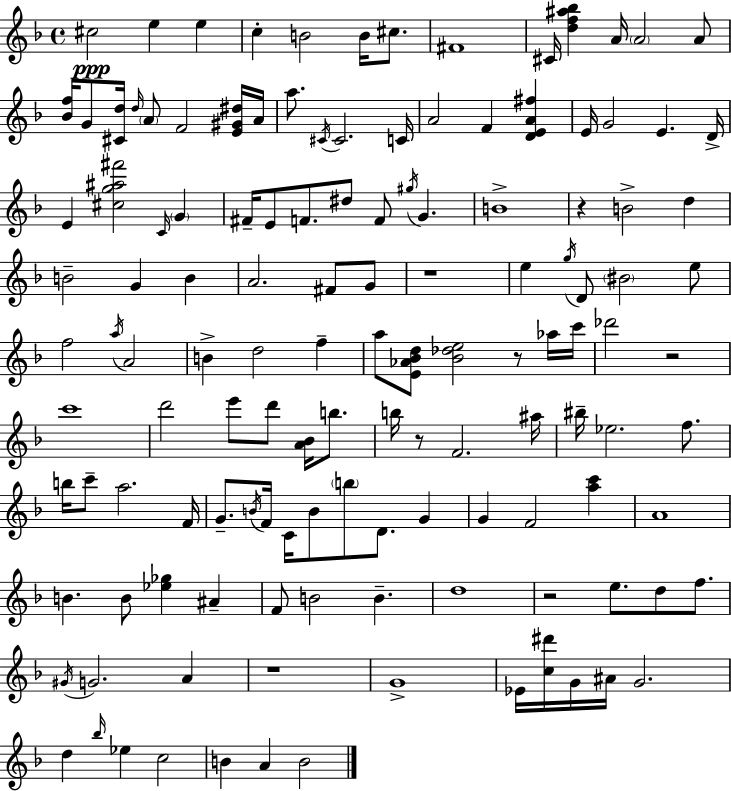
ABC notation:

X:1
T:
M:C
L:1/8
K:F
!ppp!^c4 e2 e2 | .c2 =B4 =B/2 ^c3/2 | ^F8 | ^C/2 [df^ab]2 =A/2 =A4 =A |
[Bf]/2 G [^Cd]/2 {d/2} A F4 [E^G^d]/2 A/2 | a3/2 {/^C/2} ^C6 =C/2 | A4 F2 [DEA^f]2 | E/2 G4 E3 !accent!D/2 |
E2 [^cg^a^f']4 {=C/2} G2 | !tenuto!^F/2 E =F3/2 ^d =F {/^g/2} =G3 | !accent!=B8 | z2 !accent!=B4 d2 |
!tenuto!=B4 G2 =B2 | A6 ^F G | z8 | e2 {/g/2} D ^B4 e |
f4 {/a/2} A4 | !accent!=B2 d4 !tenuto!f2 | a [E_ABd] [B_de]4 z _a/2 c'/2 | _d'4 z4 |
c'8 | d'4 e' d' [AB]/2 =b3/2 | =b/2 z F6 ^a/2 | !tenuto!^b/2 _e6 f3/2 |
=b/2 !tenuto!c' a6 F/2 | !tenuto!G3/2 {/=B/2} F/2 C/2 =B =b D3/2 G2 | G2 F4 [ac']2 | A8 |
=B3 =B [_e_g]2 !tenuto!^A2 | F =B4 !tenuto!=B3 | d8 | z4 e3/2 d f3/2 |
{/^G/2} =G6 A2 | z8 | !accent!G8 | _E/2 [c^d']/2 G/2 ^A/2 G6 |
d2 {b/2} _e2 c4 | =B2 A2 =B4 |]